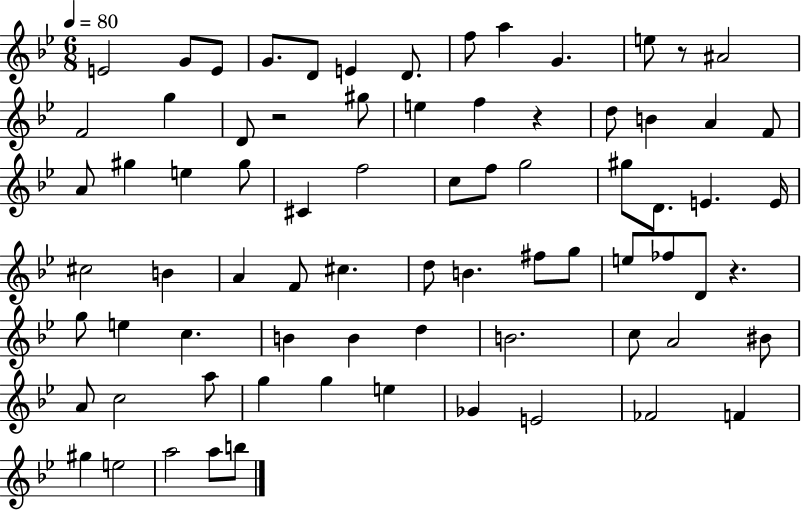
{
  \clef treble
  \numericTimeSignature
  \time 6/8
  \key bes \major
  \tempo 4 = 80
  e'2 g'8 e'8 | g'8. d'8 e'4 d'8. | f''8 a''4 g'4. | e''8 r8 ais'2 | \break f'2 g''4 | d'8 r2 gis''8 | e''4 f''4 r4 | d''8 b'4 a'4 f'8 | \break a'8 gis''4 e''4 gis''8 | cis'4 f''2 | c''8 f''8 g''2 | gis''8 d'8. e'4. e'16 | \break cis''2 b'4 | a'4 f'8 cis''4. | d''8 b'4. fis''8 g''8 | e''8 fes''8 d'8 r4. | \break g''8 e''4 c''4. | b'4 b'4 d''4 | b'2. | c''8 a'2 bis'8 | \break a'8 c''2 a''8 | g''4 g''4 e''4 | ges'4 e'2 | fes'2 f'4 | \break gis''4 e''2 | a''2 a''8 b''8 | \bar "|."
}